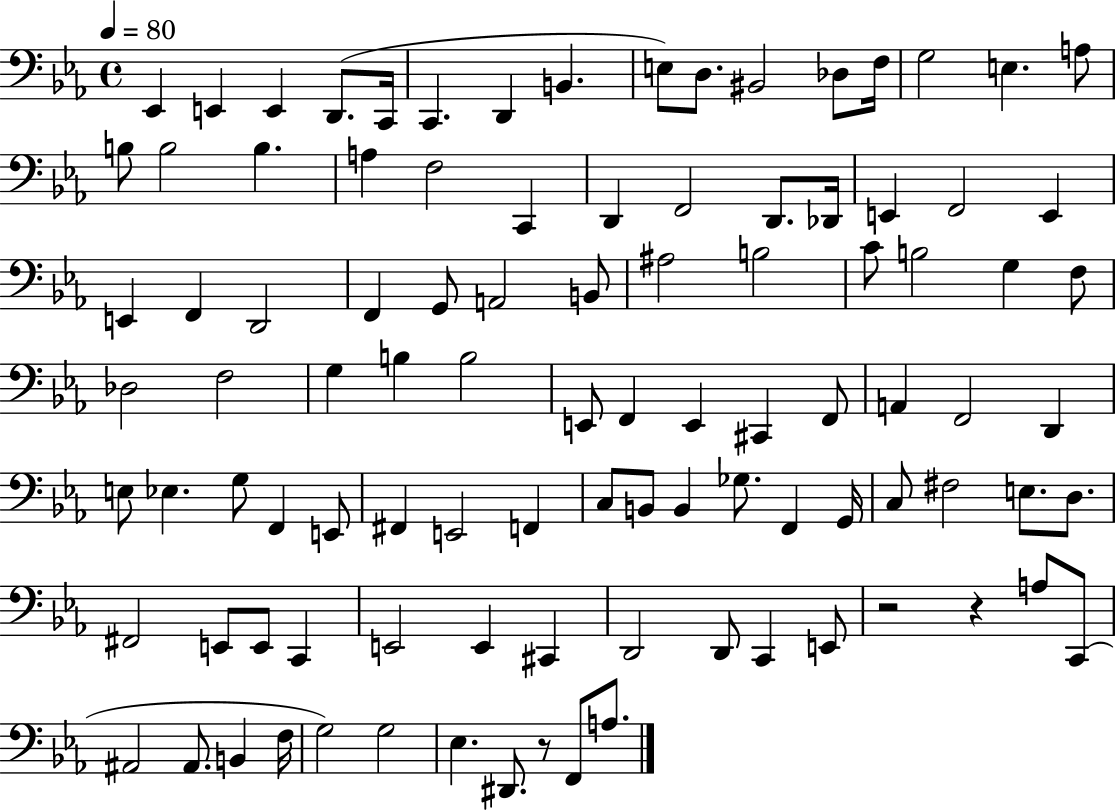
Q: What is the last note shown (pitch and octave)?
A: A3